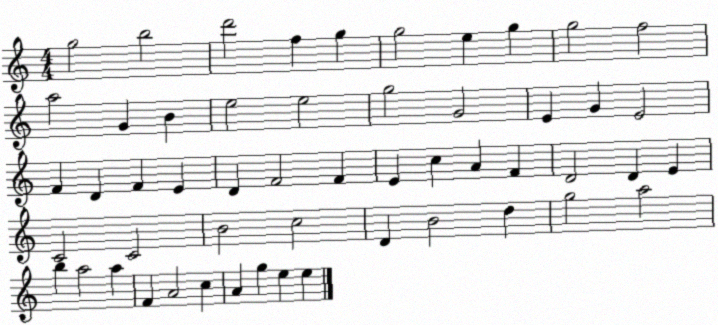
X:1
T:
M:4/4
L:1/8
K:C
g4 b4 | d'4 f2 g2 | g4 e2 g2 | g4 f4 |
a4 G2 B2 | e4 e4 | g4 G4 | E2 G2 E4 |
F2 D2 F2 E2 | D2 F4 F2 | E2 c2 A2 F2 | D4 D2 E2 |
C4 C4 | B4 c4 | D2 B4 d2 | g4 a4 |
b2 a4 a2 | F2 A4 c2 | A2 g2 e2 e2 |]